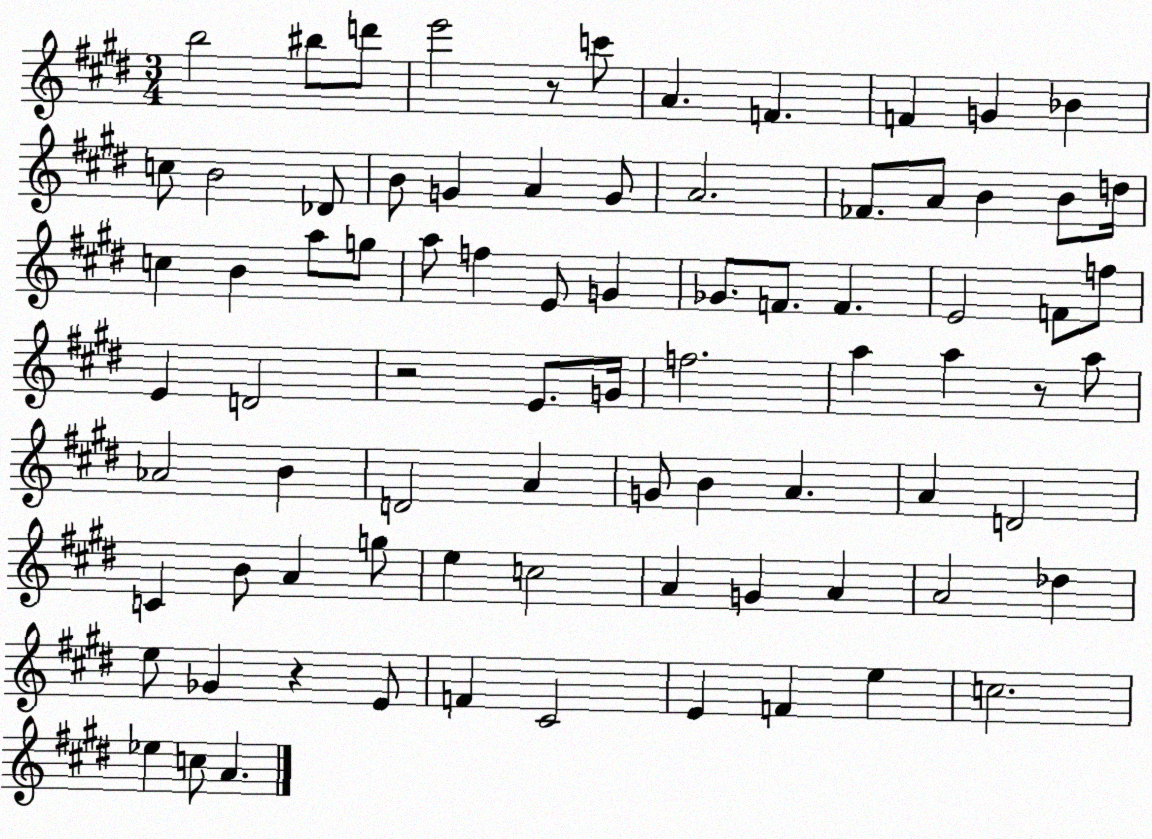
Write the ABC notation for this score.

X:1
T:
M:3/4
L:1/8
K:E
b4 ^b =d' | e'4 z =c' | A3 =F3 | =F2 =G2 _B2 |
=c B4 _D | B =G2 A2 =G | A6 | _F3/2 A B2 B =d/2 |
=c2 B2 a =g | a =f2 E =G2 | _G3/2 =F3/2 =F3 | E4 =F =f |
E2 =D4 | z4 E3/2 =G/2 | =f6 | a2 a2 z a |
_A4 B2 | =D4 A2 | =G B2 A3 | A2 =D4 |
=C2 B A2 =g | e2 =c4 | A2 =G2 A2 | A4 _d2 |
e _G2 z2 E | =F2 C4 | E2 =F2 e2 | =c6 |
_e2 =c A3 |]